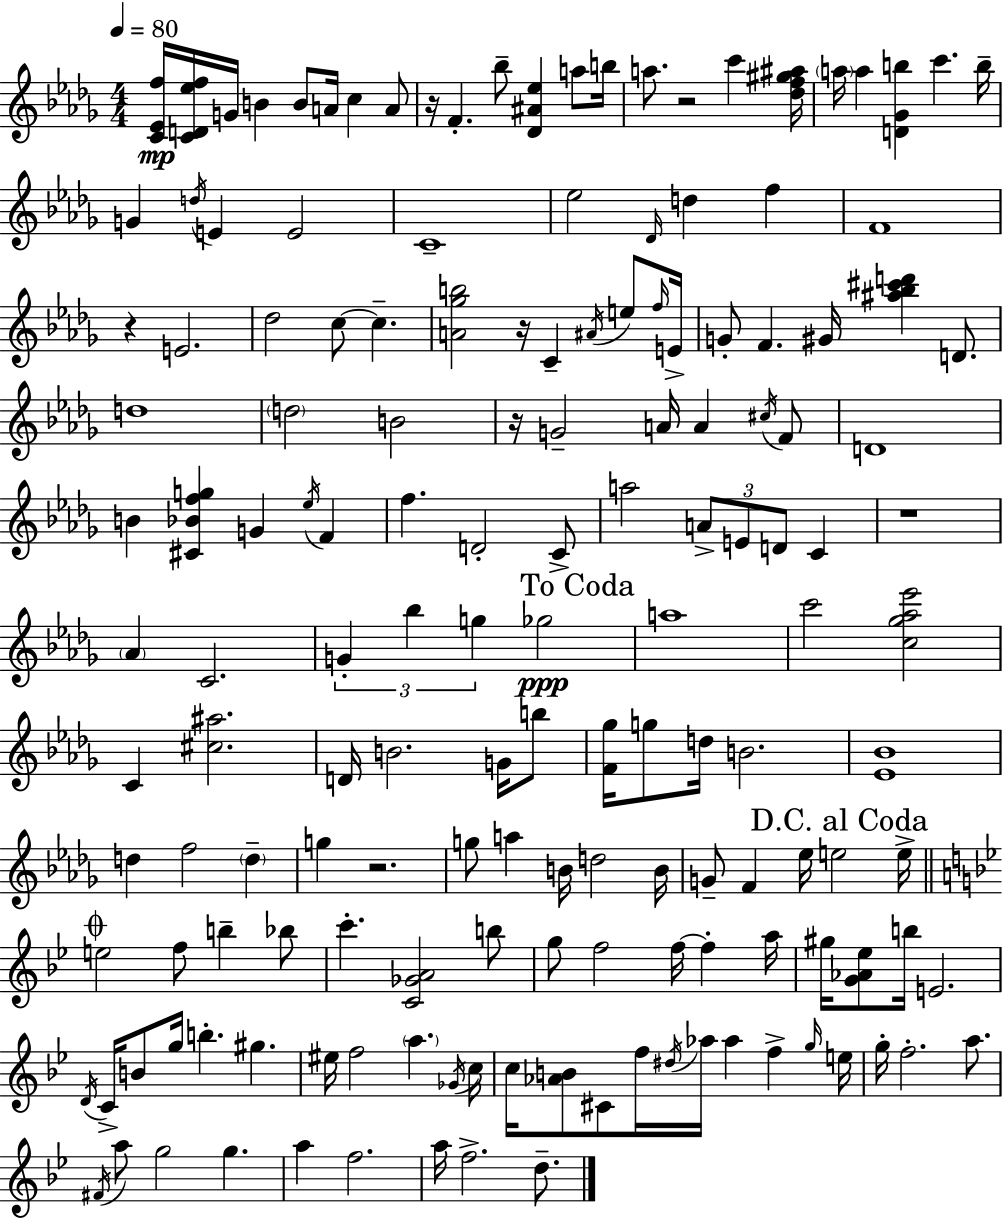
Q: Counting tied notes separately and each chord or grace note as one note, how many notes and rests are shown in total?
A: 158